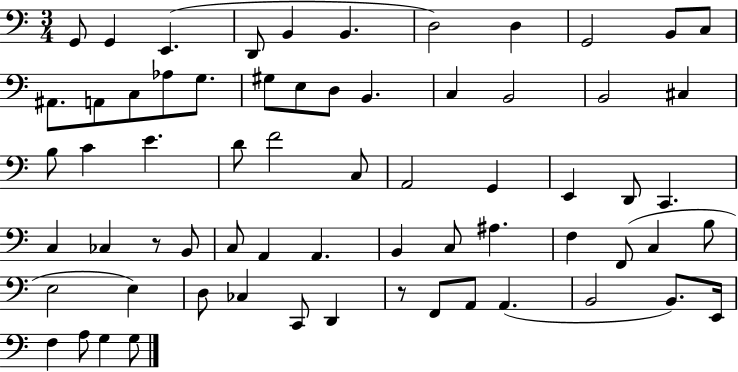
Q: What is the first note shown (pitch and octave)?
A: G2